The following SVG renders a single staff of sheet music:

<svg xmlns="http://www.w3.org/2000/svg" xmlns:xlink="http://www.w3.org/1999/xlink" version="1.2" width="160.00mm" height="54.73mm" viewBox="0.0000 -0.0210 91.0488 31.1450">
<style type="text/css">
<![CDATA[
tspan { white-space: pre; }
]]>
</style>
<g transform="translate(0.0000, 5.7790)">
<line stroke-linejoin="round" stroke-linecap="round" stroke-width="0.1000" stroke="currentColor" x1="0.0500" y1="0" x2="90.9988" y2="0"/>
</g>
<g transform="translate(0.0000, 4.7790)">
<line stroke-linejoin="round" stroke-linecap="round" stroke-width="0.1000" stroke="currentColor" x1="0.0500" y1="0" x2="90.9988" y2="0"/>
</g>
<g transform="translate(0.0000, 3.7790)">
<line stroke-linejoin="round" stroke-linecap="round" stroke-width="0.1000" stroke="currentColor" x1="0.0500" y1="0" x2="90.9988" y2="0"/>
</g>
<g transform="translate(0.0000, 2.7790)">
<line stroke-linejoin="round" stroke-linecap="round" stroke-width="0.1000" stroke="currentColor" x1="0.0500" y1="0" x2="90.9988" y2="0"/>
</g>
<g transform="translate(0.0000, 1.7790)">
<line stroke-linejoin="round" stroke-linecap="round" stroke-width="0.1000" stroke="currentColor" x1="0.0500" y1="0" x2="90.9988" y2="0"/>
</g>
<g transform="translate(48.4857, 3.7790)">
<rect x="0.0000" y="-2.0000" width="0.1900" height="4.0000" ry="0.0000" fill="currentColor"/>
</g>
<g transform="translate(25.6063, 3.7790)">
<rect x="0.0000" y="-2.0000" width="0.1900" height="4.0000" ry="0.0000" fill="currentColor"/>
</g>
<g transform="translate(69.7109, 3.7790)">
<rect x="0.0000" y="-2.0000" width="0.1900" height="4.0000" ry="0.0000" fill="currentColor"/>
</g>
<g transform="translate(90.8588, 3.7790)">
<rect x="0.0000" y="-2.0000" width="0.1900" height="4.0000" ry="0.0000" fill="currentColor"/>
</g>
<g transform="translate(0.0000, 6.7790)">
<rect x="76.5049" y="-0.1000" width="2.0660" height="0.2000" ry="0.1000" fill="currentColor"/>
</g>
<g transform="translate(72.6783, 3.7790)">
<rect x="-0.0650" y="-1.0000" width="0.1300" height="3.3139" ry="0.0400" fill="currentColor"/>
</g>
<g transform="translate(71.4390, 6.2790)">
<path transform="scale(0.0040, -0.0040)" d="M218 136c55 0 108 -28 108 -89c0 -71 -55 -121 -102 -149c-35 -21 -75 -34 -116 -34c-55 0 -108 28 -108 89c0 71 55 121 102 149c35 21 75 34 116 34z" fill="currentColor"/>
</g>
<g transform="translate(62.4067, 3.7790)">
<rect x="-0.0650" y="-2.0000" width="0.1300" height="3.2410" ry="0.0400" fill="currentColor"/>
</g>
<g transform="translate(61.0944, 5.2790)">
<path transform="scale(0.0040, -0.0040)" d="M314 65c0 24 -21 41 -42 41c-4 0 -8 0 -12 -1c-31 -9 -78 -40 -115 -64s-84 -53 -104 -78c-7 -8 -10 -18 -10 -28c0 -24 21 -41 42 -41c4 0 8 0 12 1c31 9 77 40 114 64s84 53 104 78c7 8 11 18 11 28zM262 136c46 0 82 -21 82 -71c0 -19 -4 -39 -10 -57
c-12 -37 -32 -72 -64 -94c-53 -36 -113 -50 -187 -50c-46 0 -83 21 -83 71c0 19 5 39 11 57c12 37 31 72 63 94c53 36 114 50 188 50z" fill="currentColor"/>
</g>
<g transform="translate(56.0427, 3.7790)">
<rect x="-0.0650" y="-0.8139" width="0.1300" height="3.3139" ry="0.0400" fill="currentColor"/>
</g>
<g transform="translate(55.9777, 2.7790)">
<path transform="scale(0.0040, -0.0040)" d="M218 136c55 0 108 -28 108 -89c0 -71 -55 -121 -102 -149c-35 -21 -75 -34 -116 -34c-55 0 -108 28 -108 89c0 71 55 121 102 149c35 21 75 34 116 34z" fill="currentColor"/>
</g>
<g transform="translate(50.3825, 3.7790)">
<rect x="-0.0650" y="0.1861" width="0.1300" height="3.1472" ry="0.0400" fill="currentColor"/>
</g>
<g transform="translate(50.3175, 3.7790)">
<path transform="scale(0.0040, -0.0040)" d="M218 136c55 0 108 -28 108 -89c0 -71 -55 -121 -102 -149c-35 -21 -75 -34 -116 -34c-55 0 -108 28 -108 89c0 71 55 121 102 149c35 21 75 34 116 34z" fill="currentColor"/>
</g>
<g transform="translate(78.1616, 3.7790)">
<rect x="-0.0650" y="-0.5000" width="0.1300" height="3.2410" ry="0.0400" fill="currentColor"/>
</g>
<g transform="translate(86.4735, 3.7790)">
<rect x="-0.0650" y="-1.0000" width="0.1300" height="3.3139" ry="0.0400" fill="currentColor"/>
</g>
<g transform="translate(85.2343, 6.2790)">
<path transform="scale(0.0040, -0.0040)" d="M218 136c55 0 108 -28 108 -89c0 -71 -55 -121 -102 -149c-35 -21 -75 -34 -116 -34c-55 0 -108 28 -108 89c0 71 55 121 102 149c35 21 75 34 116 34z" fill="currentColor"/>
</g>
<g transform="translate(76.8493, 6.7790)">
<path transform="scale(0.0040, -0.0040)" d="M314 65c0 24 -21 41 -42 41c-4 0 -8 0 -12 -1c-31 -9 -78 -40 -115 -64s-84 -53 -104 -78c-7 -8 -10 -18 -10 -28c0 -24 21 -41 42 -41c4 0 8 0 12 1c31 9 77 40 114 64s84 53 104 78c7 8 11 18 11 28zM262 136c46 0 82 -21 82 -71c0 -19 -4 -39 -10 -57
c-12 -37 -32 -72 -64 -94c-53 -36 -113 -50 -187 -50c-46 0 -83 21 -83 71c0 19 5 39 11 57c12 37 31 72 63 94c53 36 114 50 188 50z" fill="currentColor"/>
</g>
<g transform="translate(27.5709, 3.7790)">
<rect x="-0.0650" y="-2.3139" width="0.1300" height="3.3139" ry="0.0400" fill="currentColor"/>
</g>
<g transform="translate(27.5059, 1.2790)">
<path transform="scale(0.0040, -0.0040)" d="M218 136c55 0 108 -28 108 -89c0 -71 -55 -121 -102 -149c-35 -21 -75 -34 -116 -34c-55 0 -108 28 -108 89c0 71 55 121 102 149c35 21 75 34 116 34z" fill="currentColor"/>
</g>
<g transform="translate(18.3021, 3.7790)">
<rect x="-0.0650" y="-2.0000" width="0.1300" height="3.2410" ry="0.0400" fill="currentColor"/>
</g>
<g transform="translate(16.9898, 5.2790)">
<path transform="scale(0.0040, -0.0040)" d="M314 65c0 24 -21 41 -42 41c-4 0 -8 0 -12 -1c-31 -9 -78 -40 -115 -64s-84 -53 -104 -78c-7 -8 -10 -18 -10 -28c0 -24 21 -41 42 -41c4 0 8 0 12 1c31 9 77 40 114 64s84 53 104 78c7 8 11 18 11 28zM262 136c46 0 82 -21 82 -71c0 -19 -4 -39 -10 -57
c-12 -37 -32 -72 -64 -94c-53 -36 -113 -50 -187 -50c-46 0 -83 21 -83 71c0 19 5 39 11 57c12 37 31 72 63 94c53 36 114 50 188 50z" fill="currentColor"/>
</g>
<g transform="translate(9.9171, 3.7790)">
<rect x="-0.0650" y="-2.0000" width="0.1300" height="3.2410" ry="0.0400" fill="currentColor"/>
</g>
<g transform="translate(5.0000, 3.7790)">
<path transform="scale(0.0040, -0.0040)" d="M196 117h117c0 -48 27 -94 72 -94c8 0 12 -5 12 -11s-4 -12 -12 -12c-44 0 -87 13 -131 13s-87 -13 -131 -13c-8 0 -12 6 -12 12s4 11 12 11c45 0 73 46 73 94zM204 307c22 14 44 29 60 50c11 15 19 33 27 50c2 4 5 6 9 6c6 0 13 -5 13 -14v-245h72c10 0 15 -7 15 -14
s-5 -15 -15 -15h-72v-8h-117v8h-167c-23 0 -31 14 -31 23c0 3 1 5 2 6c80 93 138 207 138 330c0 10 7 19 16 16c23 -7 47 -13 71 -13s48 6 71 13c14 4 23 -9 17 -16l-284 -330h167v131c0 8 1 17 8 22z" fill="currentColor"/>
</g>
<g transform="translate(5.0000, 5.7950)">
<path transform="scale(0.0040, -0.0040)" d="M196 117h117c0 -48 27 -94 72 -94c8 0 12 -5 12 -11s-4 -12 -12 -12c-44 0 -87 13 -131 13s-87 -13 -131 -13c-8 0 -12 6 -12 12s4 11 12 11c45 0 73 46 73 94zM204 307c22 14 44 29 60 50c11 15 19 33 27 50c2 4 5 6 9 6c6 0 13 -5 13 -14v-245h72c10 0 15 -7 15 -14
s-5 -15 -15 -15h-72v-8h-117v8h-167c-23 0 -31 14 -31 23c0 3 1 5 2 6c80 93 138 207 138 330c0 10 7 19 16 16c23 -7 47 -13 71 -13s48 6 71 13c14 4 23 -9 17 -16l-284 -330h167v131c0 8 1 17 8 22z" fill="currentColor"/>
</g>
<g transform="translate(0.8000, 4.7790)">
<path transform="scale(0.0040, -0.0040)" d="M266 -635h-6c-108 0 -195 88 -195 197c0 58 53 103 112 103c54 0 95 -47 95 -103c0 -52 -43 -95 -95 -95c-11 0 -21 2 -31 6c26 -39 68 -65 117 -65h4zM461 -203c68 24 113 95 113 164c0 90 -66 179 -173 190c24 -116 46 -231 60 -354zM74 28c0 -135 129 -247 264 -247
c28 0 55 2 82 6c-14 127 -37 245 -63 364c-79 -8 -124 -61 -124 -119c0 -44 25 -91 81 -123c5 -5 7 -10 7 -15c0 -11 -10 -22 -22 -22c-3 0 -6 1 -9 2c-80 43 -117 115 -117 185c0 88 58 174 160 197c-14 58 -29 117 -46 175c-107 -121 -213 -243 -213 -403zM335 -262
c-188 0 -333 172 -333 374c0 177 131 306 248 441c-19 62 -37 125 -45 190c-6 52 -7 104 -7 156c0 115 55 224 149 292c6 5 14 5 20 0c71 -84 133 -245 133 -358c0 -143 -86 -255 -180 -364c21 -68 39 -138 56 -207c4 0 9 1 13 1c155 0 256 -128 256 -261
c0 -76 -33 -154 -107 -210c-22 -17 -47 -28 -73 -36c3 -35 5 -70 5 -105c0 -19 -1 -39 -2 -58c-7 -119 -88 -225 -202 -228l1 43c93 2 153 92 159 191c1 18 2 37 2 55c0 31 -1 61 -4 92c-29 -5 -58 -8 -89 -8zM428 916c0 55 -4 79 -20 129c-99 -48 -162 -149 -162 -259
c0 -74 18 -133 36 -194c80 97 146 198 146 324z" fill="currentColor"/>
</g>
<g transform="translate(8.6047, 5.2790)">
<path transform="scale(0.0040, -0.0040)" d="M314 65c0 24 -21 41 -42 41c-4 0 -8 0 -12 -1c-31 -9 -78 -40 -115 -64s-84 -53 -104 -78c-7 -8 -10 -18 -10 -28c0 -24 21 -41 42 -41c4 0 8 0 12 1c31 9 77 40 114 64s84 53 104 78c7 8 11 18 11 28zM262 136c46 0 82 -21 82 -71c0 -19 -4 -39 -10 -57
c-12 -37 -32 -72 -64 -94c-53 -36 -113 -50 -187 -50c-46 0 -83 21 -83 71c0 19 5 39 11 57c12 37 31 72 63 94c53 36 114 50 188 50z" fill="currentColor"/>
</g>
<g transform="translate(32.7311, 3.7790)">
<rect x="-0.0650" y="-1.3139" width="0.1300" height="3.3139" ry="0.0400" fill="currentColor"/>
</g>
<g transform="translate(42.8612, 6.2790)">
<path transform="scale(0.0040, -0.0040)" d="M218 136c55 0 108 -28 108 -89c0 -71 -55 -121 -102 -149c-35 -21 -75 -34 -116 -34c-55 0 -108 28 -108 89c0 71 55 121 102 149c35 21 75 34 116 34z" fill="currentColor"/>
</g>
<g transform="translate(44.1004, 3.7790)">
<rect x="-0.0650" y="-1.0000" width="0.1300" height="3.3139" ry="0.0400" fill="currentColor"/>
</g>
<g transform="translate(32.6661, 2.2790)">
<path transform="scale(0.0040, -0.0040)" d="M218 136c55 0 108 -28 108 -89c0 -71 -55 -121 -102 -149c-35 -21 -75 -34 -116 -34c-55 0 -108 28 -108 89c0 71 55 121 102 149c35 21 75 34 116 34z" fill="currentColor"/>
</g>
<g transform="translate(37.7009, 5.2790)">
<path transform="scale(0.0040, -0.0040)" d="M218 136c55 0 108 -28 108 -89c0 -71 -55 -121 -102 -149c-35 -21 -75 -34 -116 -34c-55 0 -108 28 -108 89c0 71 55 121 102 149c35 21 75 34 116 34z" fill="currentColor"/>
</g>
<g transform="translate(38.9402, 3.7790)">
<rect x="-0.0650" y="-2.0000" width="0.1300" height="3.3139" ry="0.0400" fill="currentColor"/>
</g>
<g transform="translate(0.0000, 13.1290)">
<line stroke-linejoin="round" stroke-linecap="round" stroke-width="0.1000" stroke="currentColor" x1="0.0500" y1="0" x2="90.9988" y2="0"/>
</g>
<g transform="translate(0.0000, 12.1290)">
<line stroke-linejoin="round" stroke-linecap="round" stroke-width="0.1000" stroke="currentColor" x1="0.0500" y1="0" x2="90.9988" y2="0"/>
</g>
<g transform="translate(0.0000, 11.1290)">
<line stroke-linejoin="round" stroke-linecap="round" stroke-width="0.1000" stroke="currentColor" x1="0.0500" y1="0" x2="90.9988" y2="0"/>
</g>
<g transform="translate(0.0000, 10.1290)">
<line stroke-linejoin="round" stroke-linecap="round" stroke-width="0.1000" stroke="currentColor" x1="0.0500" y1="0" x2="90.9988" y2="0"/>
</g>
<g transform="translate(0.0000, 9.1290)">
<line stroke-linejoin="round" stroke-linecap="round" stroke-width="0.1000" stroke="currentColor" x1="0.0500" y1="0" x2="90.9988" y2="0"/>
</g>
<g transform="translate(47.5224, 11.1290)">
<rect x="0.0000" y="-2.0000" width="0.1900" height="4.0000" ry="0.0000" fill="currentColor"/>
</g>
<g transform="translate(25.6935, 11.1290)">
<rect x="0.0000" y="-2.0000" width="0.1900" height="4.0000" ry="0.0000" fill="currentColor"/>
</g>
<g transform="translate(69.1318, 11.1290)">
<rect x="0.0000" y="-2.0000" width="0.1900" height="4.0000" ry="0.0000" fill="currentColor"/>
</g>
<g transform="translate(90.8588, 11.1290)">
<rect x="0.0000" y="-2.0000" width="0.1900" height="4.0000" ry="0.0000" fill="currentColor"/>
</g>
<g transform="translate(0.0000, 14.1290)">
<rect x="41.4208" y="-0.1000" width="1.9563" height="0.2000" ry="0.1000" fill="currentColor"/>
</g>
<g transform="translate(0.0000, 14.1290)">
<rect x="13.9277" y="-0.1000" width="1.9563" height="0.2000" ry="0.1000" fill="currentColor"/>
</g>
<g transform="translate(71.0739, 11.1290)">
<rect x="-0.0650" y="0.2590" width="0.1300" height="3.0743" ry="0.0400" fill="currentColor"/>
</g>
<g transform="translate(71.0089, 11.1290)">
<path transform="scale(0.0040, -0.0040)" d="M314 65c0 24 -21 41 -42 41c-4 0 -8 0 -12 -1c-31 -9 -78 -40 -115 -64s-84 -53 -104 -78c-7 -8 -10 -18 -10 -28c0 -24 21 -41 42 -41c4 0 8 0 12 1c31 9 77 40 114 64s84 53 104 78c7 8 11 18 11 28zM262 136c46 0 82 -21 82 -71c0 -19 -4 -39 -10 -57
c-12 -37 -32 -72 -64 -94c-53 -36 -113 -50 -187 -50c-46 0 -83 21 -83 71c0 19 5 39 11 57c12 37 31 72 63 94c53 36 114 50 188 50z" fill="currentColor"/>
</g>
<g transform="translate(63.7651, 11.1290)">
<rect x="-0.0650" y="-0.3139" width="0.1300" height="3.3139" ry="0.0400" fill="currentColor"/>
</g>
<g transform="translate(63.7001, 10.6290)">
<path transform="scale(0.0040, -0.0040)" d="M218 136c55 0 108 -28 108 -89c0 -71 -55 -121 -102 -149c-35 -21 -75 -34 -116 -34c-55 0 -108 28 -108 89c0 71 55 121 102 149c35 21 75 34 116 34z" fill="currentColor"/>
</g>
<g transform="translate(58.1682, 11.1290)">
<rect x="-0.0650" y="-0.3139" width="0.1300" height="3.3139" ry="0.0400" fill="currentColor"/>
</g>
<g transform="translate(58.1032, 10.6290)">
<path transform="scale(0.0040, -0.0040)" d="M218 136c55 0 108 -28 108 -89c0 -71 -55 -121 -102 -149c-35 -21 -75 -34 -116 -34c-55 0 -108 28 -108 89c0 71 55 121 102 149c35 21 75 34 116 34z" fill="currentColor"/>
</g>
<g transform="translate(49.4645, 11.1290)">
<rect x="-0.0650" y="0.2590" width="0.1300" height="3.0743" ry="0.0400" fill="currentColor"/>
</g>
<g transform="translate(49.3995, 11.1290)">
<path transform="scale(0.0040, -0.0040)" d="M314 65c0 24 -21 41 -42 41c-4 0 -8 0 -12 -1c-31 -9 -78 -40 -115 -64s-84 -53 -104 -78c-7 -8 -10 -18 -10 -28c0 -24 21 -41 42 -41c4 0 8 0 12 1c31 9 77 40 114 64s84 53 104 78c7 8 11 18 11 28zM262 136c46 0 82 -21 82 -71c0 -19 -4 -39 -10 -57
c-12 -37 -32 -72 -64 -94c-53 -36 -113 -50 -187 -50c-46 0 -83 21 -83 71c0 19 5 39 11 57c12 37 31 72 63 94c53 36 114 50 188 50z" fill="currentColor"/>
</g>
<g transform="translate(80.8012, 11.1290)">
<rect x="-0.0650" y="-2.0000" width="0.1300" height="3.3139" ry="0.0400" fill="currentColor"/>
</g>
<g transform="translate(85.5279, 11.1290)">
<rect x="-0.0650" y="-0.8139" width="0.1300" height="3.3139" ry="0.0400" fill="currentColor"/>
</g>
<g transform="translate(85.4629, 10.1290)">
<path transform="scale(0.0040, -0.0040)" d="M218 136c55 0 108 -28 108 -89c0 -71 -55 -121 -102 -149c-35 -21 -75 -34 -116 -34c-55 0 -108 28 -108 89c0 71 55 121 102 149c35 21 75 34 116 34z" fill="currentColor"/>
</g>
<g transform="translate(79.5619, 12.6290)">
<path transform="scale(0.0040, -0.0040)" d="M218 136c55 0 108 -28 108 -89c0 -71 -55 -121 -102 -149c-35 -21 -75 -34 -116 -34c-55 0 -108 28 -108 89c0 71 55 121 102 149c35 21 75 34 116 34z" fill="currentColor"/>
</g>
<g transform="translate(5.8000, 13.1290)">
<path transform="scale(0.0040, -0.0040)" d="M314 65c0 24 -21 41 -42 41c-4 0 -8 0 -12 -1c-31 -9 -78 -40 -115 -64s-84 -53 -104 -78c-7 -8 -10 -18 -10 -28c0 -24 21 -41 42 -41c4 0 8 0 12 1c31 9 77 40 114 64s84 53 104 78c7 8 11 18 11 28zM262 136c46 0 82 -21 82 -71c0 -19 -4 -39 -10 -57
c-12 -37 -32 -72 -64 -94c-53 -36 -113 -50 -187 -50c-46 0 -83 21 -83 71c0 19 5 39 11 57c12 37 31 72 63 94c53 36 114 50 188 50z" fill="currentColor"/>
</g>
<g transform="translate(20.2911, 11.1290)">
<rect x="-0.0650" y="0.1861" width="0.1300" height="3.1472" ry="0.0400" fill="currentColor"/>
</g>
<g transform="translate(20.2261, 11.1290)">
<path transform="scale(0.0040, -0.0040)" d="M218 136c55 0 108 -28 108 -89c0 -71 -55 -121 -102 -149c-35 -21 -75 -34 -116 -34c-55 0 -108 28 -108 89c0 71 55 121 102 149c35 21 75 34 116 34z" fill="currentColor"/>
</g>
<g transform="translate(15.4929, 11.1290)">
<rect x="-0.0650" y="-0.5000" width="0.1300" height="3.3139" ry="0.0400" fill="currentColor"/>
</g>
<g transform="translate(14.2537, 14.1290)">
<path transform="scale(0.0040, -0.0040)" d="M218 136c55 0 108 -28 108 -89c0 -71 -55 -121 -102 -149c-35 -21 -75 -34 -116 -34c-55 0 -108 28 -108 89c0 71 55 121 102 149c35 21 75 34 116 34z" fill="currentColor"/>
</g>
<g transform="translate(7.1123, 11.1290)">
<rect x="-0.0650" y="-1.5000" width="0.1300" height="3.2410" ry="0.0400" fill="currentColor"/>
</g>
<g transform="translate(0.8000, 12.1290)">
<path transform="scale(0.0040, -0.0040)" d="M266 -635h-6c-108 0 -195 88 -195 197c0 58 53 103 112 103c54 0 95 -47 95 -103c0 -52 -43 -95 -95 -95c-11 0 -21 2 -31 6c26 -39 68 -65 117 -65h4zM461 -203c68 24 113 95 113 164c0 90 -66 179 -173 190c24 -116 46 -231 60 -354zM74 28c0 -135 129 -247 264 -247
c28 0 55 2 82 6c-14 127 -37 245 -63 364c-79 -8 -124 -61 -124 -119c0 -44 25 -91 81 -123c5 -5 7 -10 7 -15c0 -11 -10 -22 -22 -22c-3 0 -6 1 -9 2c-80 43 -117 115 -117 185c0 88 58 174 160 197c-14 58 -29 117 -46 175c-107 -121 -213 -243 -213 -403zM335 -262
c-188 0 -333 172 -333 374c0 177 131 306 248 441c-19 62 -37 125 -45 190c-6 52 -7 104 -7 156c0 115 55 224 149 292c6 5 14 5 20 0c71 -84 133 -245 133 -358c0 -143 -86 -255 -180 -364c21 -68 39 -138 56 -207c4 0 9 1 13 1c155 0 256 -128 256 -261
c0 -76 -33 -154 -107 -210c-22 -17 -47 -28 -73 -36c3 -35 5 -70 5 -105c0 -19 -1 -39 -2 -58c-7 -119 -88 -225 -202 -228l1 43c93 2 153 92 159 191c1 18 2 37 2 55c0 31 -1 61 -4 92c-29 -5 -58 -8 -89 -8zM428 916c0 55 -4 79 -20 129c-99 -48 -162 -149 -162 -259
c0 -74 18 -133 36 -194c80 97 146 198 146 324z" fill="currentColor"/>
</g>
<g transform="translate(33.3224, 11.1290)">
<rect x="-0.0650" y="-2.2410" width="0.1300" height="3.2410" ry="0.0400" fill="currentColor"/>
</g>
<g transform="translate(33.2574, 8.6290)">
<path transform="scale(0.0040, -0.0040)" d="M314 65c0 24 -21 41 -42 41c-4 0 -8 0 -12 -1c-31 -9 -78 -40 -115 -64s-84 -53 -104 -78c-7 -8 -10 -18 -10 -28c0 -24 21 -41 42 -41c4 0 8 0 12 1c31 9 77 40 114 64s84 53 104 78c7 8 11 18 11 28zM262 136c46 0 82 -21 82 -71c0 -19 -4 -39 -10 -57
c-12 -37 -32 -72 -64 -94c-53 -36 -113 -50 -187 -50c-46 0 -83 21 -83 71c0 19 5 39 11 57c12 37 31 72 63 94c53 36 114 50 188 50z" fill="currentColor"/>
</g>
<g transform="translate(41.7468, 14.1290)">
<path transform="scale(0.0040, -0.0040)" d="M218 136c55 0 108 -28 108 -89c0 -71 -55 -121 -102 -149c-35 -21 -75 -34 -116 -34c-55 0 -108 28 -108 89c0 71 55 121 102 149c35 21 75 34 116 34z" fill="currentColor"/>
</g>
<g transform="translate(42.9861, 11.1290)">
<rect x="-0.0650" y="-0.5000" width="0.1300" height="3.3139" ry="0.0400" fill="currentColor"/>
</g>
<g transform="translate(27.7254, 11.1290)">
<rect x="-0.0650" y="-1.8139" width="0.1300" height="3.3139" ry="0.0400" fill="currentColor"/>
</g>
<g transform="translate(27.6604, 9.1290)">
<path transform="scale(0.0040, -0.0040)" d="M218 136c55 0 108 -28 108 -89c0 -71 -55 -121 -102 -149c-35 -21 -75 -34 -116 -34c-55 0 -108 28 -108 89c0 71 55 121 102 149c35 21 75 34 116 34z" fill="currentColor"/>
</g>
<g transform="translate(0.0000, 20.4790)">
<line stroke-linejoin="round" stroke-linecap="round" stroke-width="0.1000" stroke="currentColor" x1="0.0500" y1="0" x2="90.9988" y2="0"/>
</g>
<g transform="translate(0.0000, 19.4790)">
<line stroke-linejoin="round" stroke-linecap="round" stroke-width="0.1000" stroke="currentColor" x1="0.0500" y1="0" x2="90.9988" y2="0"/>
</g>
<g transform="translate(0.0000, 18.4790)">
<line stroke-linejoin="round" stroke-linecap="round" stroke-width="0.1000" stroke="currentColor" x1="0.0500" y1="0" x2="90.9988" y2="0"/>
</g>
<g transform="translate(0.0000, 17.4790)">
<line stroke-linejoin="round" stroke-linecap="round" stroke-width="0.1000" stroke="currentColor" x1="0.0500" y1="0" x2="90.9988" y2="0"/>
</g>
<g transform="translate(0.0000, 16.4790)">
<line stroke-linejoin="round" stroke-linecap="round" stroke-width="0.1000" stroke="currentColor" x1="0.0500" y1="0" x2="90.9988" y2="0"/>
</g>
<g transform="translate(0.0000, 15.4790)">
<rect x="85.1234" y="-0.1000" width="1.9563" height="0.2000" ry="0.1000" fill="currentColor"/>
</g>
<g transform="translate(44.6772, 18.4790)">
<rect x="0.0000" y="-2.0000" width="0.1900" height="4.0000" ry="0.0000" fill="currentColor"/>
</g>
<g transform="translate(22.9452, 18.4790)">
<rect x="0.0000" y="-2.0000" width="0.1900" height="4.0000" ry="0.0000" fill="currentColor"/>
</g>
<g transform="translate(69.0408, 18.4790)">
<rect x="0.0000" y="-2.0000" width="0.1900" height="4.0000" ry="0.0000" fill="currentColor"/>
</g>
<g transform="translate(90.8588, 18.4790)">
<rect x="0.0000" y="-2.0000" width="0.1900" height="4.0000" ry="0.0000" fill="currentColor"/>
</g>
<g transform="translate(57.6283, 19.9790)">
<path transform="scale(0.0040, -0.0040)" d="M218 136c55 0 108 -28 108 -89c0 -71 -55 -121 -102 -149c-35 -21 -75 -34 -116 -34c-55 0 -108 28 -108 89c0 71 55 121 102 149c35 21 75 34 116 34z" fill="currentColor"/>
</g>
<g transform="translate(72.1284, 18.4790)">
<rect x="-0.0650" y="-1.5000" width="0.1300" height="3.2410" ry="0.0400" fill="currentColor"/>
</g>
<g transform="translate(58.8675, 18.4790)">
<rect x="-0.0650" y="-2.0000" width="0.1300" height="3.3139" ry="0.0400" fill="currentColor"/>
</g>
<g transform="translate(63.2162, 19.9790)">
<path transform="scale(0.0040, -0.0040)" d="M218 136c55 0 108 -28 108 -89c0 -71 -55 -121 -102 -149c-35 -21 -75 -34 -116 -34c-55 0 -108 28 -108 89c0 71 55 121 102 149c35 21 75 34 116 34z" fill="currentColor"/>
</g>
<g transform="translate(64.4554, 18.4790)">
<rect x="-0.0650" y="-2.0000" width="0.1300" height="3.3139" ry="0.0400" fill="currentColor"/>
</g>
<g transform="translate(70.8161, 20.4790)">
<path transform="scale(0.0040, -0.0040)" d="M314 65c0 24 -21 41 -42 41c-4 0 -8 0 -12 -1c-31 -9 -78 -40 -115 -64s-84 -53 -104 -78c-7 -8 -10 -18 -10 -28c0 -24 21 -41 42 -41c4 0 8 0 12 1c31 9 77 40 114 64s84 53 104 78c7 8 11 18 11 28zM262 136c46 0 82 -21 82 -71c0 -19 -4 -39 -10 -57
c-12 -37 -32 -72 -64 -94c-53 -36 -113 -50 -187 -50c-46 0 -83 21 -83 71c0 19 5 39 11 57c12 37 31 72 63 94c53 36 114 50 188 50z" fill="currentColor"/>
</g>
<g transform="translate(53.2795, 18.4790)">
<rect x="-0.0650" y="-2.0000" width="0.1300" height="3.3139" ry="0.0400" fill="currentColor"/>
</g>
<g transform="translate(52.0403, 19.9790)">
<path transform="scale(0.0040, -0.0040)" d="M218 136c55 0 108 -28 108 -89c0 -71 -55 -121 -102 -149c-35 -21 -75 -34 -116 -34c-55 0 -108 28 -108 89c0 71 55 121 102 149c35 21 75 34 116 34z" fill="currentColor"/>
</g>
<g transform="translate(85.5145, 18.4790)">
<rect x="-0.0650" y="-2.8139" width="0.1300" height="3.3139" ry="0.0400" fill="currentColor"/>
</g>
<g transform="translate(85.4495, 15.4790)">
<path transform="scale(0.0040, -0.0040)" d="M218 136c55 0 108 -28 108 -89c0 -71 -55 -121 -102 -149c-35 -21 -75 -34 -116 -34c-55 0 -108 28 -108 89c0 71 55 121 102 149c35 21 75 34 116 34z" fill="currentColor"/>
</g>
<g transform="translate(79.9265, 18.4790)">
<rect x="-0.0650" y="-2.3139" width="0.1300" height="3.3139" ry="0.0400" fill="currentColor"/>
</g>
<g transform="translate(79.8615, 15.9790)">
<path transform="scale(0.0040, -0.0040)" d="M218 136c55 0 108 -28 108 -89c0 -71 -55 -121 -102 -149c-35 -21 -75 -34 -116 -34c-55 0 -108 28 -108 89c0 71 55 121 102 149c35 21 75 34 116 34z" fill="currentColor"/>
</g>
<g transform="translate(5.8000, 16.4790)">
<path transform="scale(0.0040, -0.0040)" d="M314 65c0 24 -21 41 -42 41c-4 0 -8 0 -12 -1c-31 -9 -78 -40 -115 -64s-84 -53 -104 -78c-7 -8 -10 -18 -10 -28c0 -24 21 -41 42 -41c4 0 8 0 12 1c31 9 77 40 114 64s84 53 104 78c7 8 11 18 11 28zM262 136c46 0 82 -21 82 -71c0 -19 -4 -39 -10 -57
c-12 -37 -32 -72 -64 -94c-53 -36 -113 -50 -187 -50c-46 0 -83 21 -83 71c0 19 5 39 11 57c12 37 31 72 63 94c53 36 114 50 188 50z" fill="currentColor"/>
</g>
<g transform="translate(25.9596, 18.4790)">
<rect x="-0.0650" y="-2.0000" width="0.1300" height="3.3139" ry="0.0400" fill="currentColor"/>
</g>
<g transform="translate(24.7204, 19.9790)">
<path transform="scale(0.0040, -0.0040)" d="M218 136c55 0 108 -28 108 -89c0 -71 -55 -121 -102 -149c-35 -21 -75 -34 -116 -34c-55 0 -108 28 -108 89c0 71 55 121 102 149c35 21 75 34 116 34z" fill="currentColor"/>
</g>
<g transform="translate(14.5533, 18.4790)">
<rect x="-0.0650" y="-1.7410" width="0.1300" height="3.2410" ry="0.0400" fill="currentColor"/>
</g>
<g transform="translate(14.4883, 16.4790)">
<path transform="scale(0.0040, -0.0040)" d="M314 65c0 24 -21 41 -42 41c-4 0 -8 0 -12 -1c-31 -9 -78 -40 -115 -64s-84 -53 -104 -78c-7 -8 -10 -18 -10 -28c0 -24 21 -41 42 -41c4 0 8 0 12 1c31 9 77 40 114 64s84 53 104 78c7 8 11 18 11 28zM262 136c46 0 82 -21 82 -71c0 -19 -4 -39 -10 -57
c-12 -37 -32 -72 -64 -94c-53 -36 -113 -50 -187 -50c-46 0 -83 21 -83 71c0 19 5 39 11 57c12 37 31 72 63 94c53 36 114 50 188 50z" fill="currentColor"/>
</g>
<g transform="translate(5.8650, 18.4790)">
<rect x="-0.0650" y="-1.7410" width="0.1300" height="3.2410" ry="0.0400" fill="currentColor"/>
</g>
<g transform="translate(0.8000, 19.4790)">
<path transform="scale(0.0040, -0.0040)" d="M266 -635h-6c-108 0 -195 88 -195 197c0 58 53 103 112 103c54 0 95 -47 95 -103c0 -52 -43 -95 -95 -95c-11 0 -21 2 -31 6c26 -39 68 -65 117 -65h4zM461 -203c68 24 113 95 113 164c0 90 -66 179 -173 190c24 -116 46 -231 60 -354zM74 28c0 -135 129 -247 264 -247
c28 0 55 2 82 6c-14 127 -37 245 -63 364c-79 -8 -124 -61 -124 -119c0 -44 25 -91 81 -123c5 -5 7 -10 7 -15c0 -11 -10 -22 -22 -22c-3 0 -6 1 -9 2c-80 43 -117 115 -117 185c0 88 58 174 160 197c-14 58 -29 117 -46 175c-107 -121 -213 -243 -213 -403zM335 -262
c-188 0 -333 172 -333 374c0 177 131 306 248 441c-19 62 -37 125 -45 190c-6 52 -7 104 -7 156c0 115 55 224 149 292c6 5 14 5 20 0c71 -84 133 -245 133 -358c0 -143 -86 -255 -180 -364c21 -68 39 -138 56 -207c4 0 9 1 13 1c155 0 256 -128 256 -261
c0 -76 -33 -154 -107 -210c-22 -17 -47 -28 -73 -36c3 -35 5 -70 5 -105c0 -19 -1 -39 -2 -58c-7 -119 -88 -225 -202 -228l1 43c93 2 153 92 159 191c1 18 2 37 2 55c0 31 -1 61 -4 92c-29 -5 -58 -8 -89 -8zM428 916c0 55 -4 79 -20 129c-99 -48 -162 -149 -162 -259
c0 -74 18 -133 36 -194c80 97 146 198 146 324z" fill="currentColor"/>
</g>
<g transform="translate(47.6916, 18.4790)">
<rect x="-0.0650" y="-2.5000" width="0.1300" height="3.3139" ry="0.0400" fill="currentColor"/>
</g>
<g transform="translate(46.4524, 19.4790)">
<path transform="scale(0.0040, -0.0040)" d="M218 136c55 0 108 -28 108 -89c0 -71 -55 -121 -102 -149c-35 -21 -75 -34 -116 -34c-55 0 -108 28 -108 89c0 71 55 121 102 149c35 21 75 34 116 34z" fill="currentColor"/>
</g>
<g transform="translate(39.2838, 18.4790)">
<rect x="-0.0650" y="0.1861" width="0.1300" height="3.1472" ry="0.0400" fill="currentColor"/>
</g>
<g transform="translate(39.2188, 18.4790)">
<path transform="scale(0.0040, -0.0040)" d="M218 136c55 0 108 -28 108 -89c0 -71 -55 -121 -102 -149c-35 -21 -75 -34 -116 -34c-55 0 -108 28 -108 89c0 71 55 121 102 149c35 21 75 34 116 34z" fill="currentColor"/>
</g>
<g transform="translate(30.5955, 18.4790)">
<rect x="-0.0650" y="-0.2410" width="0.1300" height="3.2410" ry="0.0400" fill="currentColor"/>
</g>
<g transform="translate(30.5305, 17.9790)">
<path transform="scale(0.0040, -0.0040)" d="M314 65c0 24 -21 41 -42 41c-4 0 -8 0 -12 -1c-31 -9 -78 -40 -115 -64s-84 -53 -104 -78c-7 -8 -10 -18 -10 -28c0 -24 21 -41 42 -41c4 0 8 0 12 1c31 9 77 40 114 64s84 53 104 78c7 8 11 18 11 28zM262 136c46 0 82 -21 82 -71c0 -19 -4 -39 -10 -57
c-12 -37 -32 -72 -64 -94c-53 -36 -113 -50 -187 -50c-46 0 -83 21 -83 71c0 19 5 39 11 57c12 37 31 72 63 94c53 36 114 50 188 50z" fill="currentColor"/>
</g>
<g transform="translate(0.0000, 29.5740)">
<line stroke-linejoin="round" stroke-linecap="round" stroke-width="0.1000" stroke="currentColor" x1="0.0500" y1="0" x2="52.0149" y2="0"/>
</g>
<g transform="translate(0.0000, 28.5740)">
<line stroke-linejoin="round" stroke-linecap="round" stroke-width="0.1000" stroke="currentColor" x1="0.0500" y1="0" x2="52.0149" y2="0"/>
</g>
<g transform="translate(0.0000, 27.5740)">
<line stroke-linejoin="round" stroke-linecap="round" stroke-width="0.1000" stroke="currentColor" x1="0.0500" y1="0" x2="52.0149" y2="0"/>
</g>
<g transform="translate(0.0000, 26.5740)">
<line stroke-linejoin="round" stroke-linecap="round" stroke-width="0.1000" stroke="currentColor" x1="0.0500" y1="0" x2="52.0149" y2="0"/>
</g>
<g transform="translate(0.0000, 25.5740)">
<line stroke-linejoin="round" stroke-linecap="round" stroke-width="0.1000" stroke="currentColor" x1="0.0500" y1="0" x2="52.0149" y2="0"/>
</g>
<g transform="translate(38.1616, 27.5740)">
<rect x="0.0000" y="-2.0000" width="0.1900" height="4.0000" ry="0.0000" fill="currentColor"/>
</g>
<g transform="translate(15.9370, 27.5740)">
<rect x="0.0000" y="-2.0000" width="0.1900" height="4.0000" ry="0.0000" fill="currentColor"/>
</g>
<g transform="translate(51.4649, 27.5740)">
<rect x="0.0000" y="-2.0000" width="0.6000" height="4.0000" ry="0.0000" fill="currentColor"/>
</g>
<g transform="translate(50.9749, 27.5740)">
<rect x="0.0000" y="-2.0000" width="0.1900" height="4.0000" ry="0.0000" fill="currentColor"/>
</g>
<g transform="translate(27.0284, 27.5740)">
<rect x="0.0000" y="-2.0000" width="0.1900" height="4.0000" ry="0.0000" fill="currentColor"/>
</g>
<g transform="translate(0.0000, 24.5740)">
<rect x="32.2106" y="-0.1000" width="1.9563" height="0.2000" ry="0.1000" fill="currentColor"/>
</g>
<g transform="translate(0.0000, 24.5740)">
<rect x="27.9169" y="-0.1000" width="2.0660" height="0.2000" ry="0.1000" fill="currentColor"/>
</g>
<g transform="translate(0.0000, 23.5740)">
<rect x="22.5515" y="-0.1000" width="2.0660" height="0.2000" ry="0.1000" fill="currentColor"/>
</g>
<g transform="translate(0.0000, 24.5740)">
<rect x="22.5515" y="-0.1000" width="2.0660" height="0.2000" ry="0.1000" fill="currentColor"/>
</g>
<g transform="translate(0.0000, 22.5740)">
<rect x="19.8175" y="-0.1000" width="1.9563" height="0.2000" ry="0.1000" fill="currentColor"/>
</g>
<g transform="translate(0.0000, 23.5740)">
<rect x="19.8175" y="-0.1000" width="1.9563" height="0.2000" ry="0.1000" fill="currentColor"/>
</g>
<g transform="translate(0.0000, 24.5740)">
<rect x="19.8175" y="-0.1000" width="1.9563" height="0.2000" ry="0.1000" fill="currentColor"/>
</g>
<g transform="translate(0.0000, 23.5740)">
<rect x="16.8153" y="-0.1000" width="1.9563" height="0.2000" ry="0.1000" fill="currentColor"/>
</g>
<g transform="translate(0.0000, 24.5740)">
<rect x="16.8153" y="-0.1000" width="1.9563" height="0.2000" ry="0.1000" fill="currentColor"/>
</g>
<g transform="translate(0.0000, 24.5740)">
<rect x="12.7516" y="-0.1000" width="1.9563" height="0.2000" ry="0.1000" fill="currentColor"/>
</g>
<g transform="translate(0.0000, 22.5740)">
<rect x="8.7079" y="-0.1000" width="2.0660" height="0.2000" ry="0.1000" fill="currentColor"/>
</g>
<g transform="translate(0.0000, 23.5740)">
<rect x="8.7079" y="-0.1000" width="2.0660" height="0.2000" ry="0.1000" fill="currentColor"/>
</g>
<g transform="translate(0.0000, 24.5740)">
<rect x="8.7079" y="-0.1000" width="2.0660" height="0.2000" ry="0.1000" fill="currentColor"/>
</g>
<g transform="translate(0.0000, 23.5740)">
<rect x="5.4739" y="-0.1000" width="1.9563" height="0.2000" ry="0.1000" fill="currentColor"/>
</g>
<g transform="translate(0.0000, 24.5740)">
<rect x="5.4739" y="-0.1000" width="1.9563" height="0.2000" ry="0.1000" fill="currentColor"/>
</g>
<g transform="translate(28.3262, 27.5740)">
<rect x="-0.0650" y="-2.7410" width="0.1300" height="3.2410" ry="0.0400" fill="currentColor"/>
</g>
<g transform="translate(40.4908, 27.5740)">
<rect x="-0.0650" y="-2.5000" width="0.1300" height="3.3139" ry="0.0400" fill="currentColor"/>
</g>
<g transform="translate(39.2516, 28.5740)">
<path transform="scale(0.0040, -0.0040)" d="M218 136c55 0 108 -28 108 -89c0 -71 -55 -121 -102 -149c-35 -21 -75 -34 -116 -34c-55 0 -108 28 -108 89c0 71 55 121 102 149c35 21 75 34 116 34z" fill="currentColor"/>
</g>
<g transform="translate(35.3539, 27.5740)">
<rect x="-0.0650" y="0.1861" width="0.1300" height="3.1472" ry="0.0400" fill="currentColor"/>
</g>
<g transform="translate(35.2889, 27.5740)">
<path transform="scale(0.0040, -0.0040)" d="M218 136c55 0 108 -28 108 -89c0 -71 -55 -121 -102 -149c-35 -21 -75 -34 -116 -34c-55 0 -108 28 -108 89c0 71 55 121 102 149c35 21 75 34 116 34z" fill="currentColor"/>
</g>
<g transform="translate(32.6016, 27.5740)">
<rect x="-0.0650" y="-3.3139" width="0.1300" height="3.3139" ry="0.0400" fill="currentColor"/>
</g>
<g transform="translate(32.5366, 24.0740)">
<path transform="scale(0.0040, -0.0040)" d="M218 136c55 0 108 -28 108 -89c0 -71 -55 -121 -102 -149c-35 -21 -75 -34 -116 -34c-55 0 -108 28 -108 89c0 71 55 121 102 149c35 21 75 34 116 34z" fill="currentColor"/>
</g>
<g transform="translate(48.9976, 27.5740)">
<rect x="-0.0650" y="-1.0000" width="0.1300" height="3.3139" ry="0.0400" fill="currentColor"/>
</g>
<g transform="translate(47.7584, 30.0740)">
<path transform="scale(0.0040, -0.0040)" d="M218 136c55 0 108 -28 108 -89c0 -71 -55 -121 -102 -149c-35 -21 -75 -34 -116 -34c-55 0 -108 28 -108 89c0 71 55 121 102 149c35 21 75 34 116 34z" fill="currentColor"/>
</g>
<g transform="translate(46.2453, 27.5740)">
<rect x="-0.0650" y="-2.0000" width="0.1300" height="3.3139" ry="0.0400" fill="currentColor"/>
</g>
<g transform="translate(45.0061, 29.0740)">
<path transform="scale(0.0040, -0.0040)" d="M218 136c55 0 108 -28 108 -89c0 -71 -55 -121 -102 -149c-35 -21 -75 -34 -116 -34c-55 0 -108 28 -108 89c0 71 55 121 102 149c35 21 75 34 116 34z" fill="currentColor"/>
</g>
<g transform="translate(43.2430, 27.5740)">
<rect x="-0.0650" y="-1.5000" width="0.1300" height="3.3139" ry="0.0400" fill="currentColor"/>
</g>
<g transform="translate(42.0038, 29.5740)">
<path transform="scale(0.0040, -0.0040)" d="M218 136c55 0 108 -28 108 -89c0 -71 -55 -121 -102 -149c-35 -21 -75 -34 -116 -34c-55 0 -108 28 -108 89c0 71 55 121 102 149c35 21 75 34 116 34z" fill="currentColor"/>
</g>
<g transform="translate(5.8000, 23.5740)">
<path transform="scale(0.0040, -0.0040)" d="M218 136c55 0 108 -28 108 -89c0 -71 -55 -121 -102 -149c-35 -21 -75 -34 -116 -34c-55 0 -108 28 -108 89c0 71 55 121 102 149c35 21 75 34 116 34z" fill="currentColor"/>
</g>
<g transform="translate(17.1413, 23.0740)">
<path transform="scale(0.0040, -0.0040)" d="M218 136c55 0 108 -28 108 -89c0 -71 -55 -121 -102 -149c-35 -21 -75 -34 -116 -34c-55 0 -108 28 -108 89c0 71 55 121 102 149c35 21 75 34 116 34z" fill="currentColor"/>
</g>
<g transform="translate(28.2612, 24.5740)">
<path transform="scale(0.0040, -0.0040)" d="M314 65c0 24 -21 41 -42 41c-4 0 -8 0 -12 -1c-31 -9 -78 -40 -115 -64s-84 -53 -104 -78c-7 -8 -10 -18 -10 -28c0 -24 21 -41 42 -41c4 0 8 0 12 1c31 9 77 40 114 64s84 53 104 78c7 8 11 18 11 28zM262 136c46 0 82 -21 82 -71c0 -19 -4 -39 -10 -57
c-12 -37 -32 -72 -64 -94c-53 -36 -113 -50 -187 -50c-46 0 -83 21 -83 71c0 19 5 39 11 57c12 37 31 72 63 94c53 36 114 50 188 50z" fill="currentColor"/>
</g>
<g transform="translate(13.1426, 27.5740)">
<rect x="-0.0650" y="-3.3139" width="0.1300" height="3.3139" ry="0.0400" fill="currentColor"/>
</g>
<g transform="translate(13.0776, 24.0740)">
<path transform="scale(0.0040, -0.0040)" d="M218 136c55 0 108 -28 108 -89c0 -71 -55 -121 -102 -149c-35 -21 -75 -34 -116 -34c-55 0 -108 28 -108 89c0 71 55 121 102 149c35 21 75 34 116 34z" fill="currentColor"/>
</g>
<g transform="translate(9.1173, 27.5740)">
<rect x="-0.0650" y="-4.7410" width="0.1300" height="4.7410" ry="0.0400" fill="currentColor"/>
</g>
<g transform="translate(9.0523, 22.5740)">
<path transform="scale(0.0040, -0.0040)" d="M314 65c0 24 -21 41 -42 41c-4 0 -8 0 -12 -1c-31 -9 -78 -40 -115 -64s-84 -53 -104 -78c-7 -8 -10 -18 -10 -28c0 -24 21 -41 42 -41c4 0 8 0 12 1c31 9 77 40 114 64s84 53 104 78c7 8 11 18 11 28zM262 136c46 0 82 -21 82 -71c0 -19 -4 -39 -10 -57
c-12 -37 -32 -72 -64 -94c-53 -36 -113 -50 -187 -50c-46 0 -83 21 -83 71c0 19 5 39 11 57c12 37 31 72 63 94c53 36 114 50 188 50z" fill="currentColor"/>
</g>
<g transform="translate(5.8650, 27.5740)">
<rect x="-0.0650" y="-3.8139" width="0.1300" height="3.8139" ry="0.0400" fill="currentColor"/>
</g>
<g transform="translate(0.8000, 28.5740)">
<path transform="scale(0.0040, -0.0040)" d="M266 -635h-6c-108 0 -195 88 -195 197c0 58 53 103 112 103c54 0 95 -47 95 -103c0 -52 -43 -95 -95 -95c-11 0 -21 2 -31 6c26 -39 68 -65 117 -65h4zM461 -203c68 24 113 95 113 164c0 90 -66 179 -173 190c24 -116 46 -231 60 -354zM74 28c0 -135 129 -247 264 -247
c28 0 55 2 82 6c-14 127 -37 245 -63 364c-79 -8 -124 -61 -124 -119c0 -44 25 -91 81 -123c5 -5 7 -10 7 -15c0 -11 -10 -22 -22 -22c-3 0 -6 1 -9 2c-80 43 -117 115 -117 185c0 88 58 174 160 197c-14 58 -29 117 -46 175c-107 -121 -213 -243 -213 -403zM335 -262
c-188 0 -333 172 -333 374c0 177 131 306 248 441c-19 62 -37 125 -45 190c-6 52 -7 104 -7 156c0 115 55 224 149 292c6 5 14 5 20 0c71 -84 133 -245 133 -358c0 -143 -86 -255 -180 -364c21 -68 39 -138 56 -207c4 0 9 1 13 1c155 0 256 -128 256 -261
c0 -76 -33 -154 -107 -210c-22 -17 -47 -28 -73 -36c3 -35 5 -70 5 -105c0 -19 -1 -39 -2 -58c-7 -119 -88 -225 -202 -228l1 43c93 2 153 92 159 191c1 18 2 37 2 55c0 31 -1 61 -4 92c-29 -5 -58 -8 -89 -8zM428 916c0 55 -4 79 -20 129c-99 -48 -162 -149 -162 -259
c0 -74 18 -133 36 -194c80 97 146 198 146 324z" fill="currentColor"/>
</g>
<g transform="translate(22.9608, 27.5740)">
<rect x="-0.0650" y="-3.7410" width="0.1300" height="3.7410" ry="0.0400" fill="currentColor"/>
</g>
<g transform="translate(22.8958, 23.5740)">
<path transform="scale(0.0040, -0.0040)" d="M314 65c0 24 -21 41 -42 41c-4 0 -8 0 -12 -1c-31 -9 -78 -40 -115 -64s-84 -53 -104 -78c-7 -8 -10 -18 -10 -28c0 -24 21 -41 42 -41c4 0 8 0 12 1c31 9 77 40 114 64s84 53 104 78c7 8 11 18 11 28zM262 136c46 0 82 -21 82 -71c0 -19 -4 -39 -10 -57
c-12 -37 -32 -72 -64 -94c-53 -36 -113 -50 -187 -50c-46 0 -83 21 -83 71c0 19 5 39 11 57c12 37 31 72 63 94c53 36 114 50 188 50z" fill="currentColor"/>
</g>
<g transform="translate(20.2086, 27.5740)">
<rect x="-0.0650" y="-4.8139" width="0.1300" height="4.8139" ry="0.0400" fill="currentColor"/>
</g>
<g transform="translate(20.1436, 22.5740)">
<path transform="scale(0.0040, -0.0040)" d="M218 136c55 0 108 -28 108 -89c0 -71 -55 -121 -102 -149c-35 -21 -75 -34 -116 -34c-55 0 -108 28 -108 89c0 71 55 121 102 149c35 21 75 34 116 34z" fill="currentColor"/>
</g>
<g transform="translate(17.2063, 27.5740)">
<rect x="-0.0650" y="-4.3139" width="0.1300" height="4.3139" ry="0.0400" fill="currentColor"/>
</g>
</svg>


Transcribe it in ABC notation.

X:1
T:
M:4/4
L:1/8
K:C
F4 F4 | g2 e2 F2 D2 | B2 d2 F4 | D2 C4 D2 |
E4 C2 B2 | f2 g4 C2 | B4 c2 c2 | B4 F2 d2 |
f4 f4 | F2 c4 B2 | G2 F2 F2 F2 | E4 g2 a2 |
c'2 e'4 b2 | d'2 e'2 c'4 | a4 b2 B2 | G2 E2 F2 D2 |]